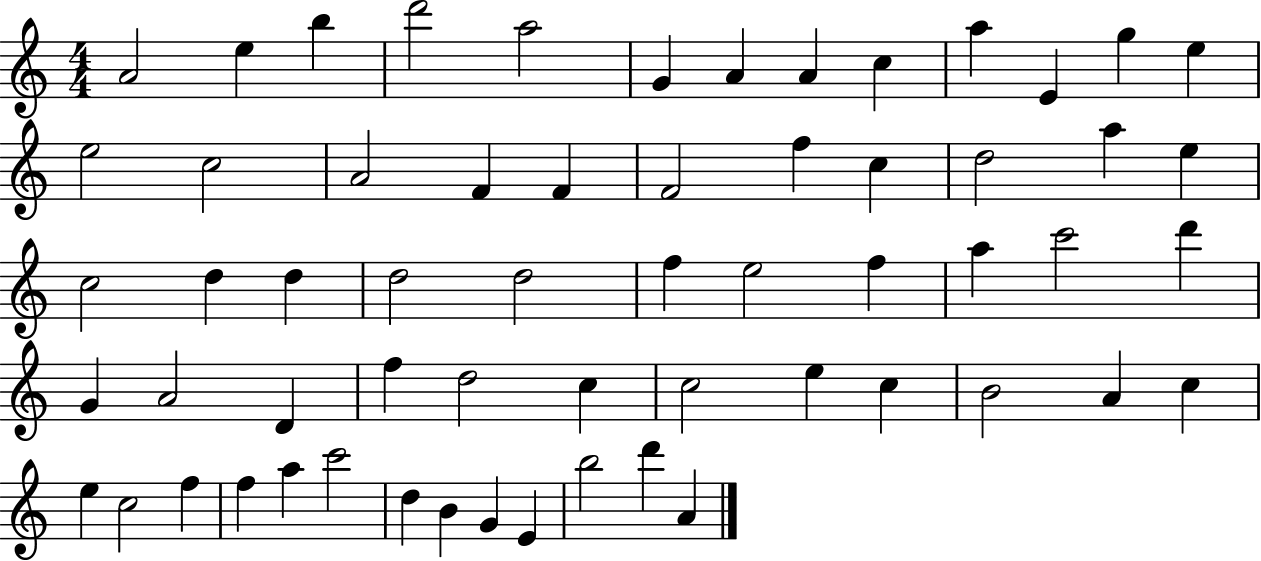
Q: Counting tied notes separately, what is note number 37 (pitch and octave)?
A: A4